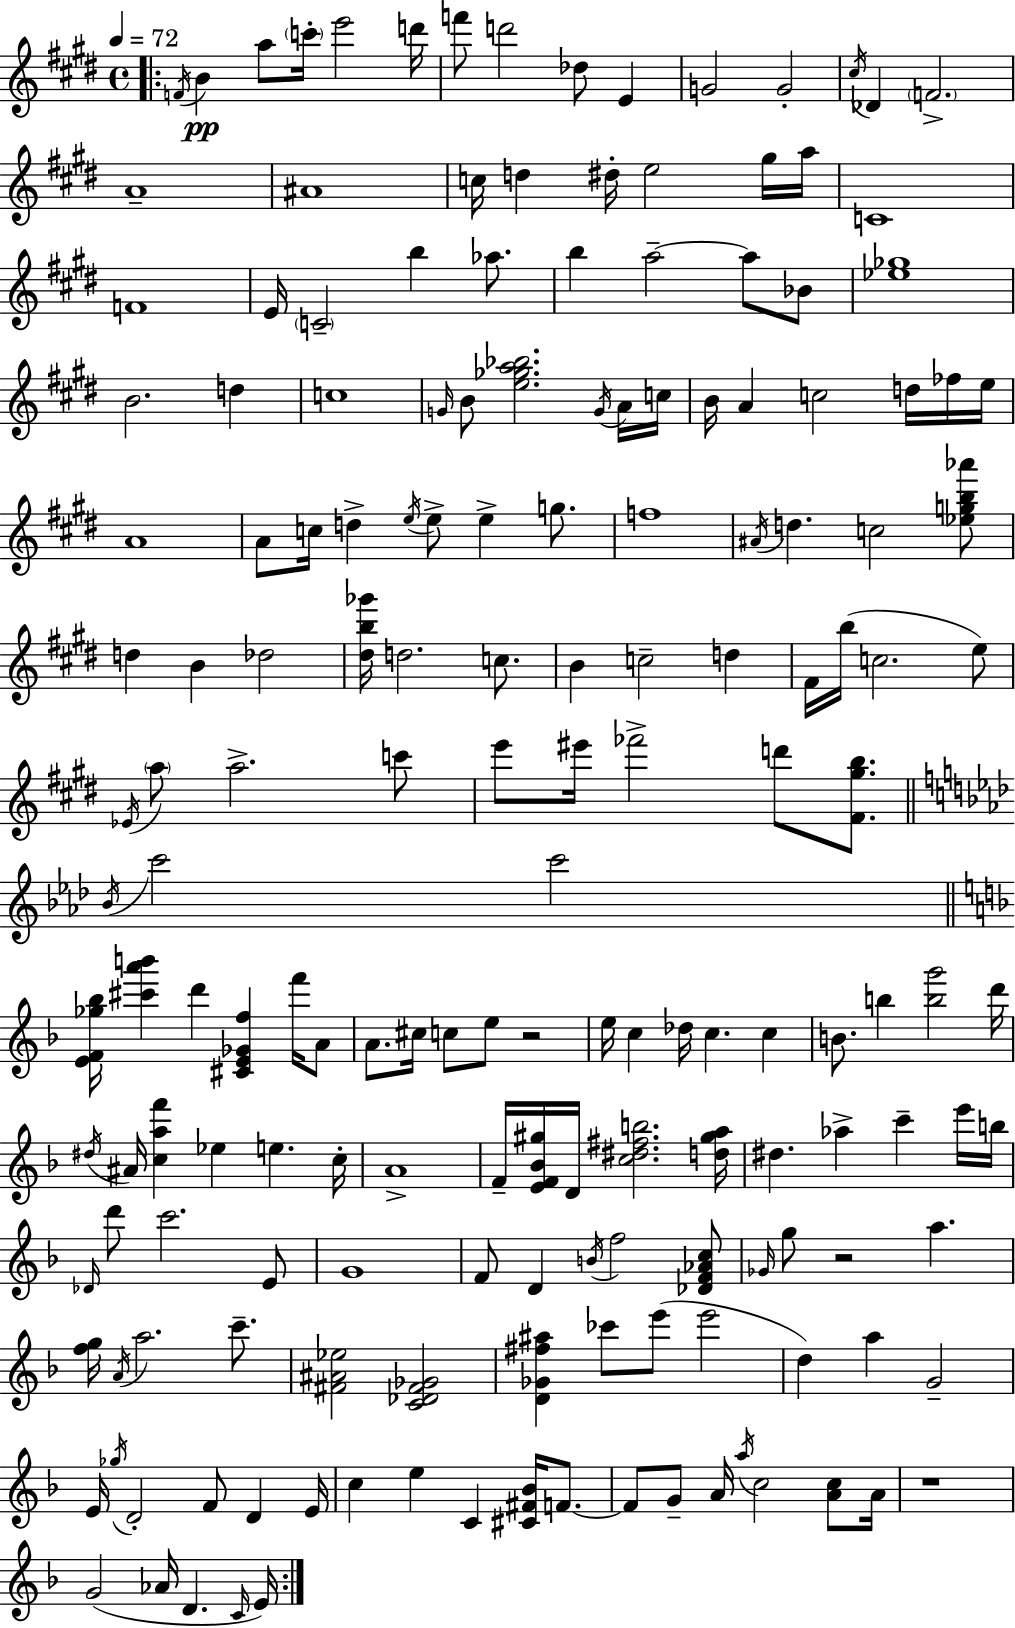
{F4/s} B4/q A5/e C6/s E6/h D6/s F6/e D6/h Db5/e E4/q G4/h G4/h {C#5/s} Db4/q F4/h. A4/w A#4/w C5/s D5/q D#5/s E5/h G#5/s A5/s C4/w F4/w E4/s C4/h B5/q Ab5/e. B5/q A5/h A5/e Bb4/e [Eb5,Gb5]/w B4/h. D5/q C5/w {G4/s} B4/e [E5,Gb5,A5,Bb5]/h. {G4/s} A4/s C5/s B4/s A4/q C5/h D5/s Fb5/s E5/s A4/w A4/e C5/s D5/q {E5/s} E5/e E5/q G5/e. F5/w {A#4/s} D5/q. C5/h [Eb5,G5,B5,Ab6]/e D5/q B4/q Db5/h [D#5,B5,Gb6]/s D5/h. C5/e. B4/q C5/h D5/q F#4/s B5/s C5/h. E5/e {Eb4/s} A5/e A5/h. C6/e E6/e E#6/s Fb6/h D6/e [F#4,G#5,B5]/e. {Bb4/s} C6/h C6/h [E4,F4,Gb5,Bb5]/s [C#6,A6,B6]/q D6/q [C#4,E4,Gb4,F5]/q F6/s A4/e A4/e. C#5/s C5/e E5/e R/h E5/s C5/q Db5/s C5/q. C5/q B4/e. B5/q [B5,G6]/h D6/s {D#5/s} A#4/s [C5,A5,F6]/q Eb5/q E5/q. C5/s A4/w F4/s [E4,F4,Bb4,G#5]/s D4/s [C5,D#5,F#5,B5]/h. [D5,G#5,A5]/s D#5/q. Ab5/q C6/q E6/s B5/s {Db4/s} D6/e C6/h. E4/e G4/w F4/e D4/q {B4/s} F5/h [Db4,F4,Ab4,C5]/e {Gb4/s} G5/e R/h A5/q. [F5,G5]/s {A4/s} A5/h. C6/e. [F#4,A#4,Eb5]/h [C4,Db4,F#4,Gb4]/h [D4,Gb4,F#5,A#5]/q Cb6/e E6/e E6/h D5/q A5/q G4/h E4/s {Gb5/s} D4/h F4/e D4/q E4/s C5/q E5/q C4/q [C#4,F#4,Bb4]/s F4/e. F4/e G4/e A4/s {A5/s} C5/h [A4,C5]/e A4/s R/w G4/h Ab4/s D4/q. {C4/s} E4/s